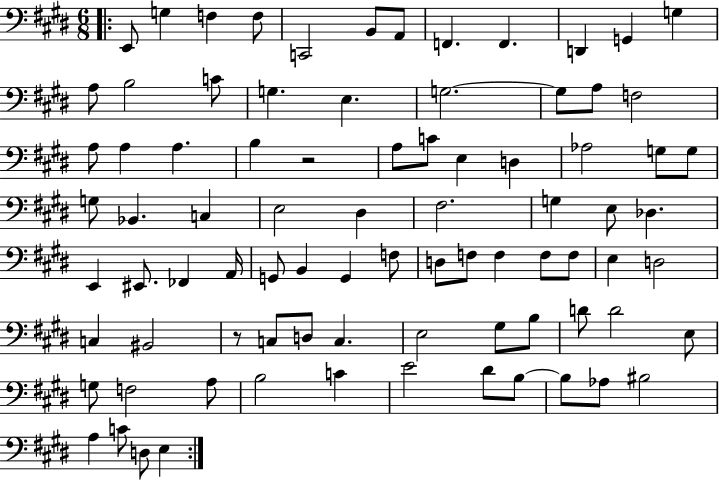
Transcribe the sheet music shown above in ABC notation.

X:1
T:
M:6/8
L:1/8
K:E clef=bass
|: E,, =G,2 =F,2 =F, | =C,,4 B,, A,, | =F,,3 =F,,3 | =D,,2 =G,,2 =G,2 |
A, B,4 =C | =G,3 E,3 | =G,6- | =G, A, =F,4 |
A, A,2 A,3 | B,2 z4 | A, =C E,2 =D,2 | _A,4 =G, =G, |
=G, _B,,3 =C,2 | E,4 D,2 | F,6 | =G,2 E, _D,3 |
E,,2 ^E,,3/2 _F,,2 A,,/2 | =G,, B,,2 =G,,2 =F, | =D, =F, =F,2 =F, =F, | E,2 =D,4 |
=C,2 ^B,,4 | z =C, =D, =C,3 | E,4 G, B, | =D =D4 E, |
=G, =F,4 A, | B,4 =C2 | E4 D B,- | B, _A, ^B,4 |
A,2 =C =D, E,2 :|